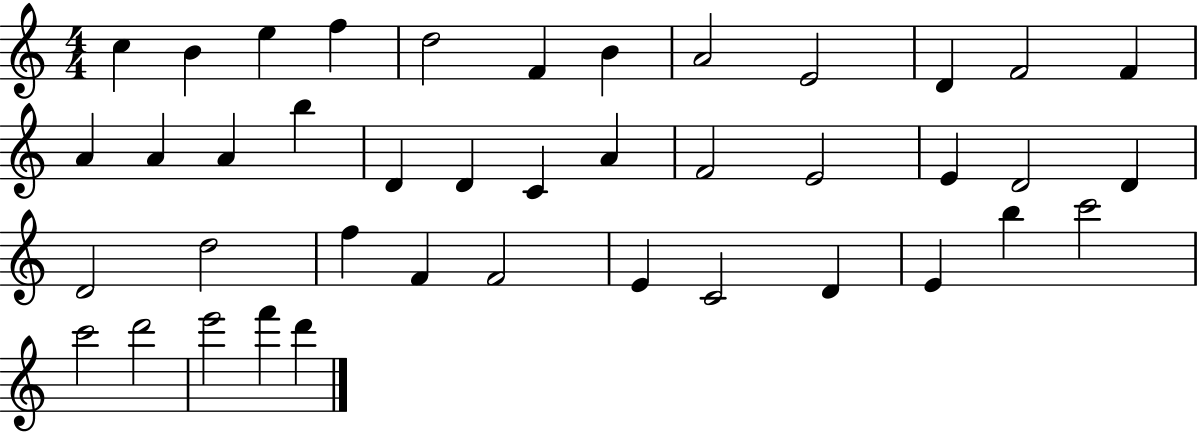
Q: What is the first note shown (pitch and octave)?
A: C5